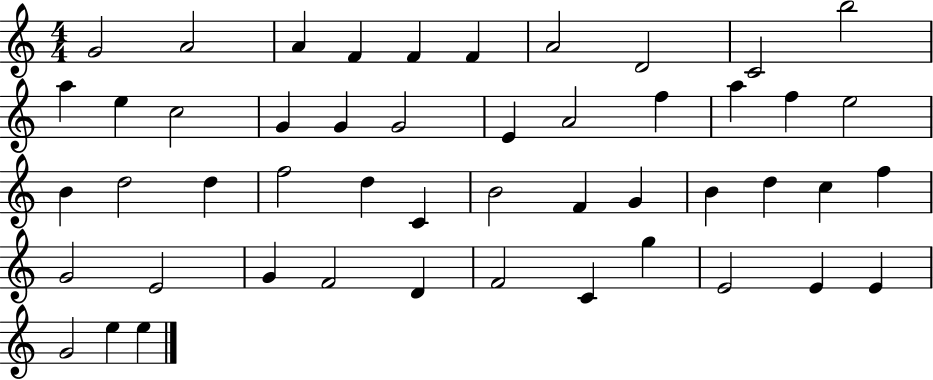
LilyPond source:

{
  \clef treble
  \numericTimeSignature
  \time 4/4
  \key c \major
  g'2 a'2 | a'4 f'4 f'4 f'4 | a'2 d'2 | c'2 b''2 | \break a''4 e''4 c''2 | g'4 g'4 g'2 | e'4 a'2 f''4 | a''4 f''4 e''2 | \break b'4 d''2 d''4 | f''2 d''4 c'4 | b'2 f'4 g'4 | b'4 d''4 c''4 f''4 | \break g'2 e'2 | g'4 f'2 d'4 | f'2 c'4 g''4 | e'2 e'4 e'4 | \break g'2 e''4 e''4 | \bar "|."
}